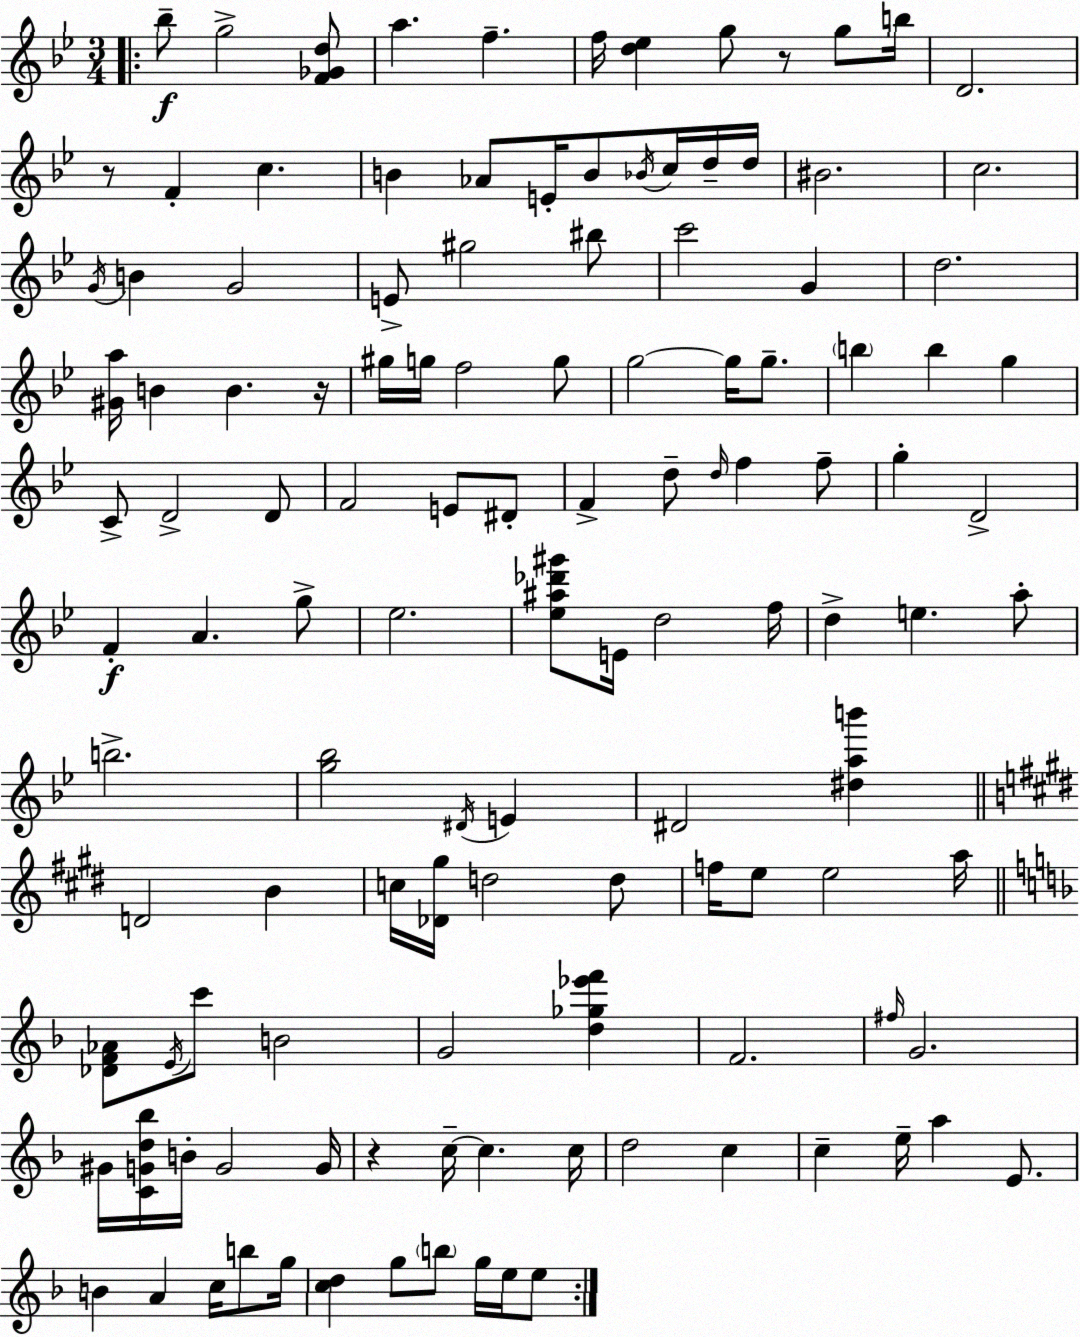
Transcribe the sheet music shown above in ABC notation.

X:1
T:
M:3/4
L:1/8
K:Gm
|: !f!!tenuto!b !accent!g4 [F_Gd] | a3 !tenuto!f3 | f/2 [de]2 g z g =b/2 | D6 |
z .F2 c3 | =B2 _A .=E/2 =B {/_B/2} c/2 !tenuto!d/2 d/2 | ^B6 | c6 |
{/G/2} =B2 G4 | !accent!=E ^g4 ^b | c'4 G2 | d6 |
[^Ga]/2 =B2 =B3 z/2 | ^g/2 =g/2 f4 =g | g4- g/2 !tenuto!g3/2 | =b2 =b2 g2 |
!accent!C !accent!D4 D | F4 =E .^D | !accent!F2 !tenuto!d {d/2} f2 !tenuto!f | .g2 !accent!D4 |
!f!.F2 A3 !accent!g | e6 | [e^a_d'^g'] =E/2 =d4 f/2 | !accent!d2 =e3 .a |
!accent!=b6 | [gb]4 {/^D/2} =E2 | ^D4 [^da=b']2 ||
K:E
=D4 B2 | =c/2 [_Dg]/2 =d4 =d | =f/2 e e4 a/2 ||
K:Dm
[_DF_A] {/E/2} c' =B4 | G4 [d_g_e'f']2 | F6 | {^f/2} G6 |
^G/2 [C=Gdb]/2 .=B/2 =G4 =G/2 | z2 !tenuto!c/2- c3 c/2 | d4 c2 | !tenuto!c2 !tenuto!e/2 a2 E3/2 |
=B2 A2 c/2 =b g/2 | [cd]2 g =b g/2 e/2 e :|